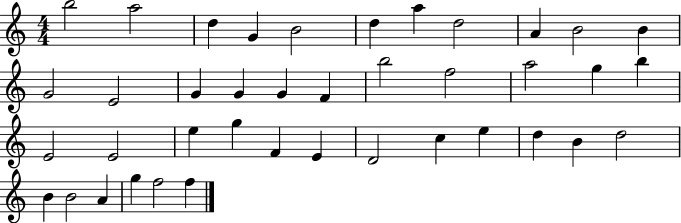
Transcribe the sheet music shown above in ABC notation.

X:1
T:
M:4/4
L:1/8
K:C
b4 a4 | d2 G2 B4 | d2 a2 d4 | A2 B4 B2 |
G4 E4 | G2 G2 G2 F2 | b4 f4 | a4 g2 b2 |
E4 E4 | e2 g2 F2 E2 | D4 c2 e2 | d2 B2 d4 |
B2 B4 A2 | g2 f4 f2 |]